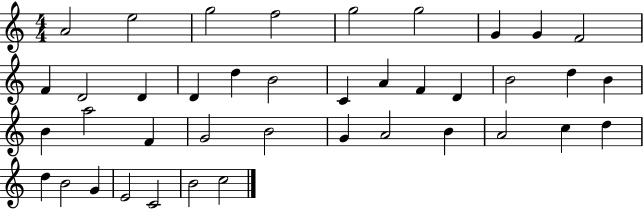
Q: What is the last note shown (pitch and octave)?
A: C5